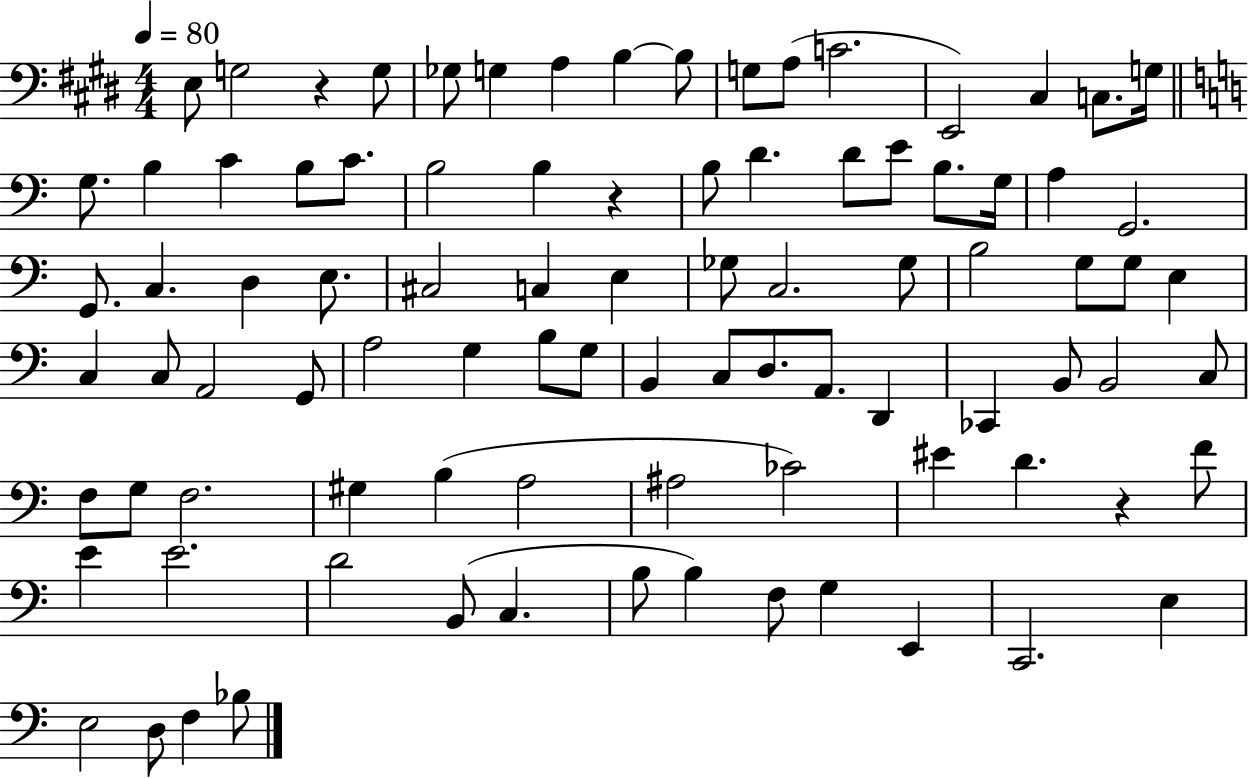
{
  \clef bass
  \numericTimeSignature
  \time 4/4
  \key e \major
  \tempo 4 = 80
  e8 g2 r4 g8 | ges8 g4 a4 b4~ b8 | g8 a8( c'2. | e,2) cis4 c8. g16 | \break \bar "||" \break \key c \major g8. b4 c'4 b8 c'8. | b2 b4 r4 | b8 d'4. d'8 e'8 b8. g16 | a4 g,2. | \break g,8. c4. d4 e8. | cis2 c4 e4 | ges8 c2. ges8 | b2 g8 g8 e4 | \break c4 c8 a,2 g,8 | a2 g4 b8 g8 | b,4 c8 d8. a,8. d,4 | ces,4 b,8 b,2 c8 | \break f8 g8 f2. | gis4 b4( a2 | ais2 ces'2) | eis'4 d'4. r4 f'8 | \break e'4 e'2. | d'2 b,8( c4. | b8 b4) f8 g4 e,4 | c,2. e4 | \break e2 d8 f4 bes8 | \bar "|."
}